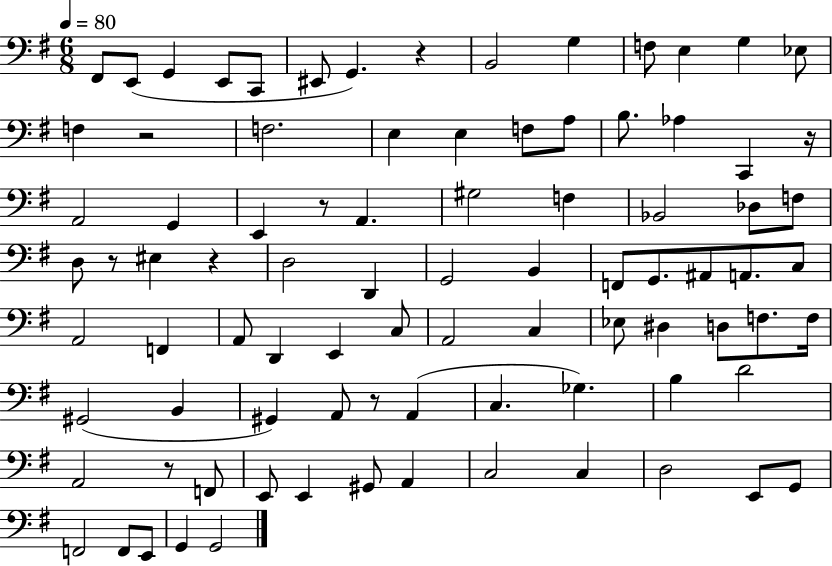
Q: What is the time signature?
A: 6/8